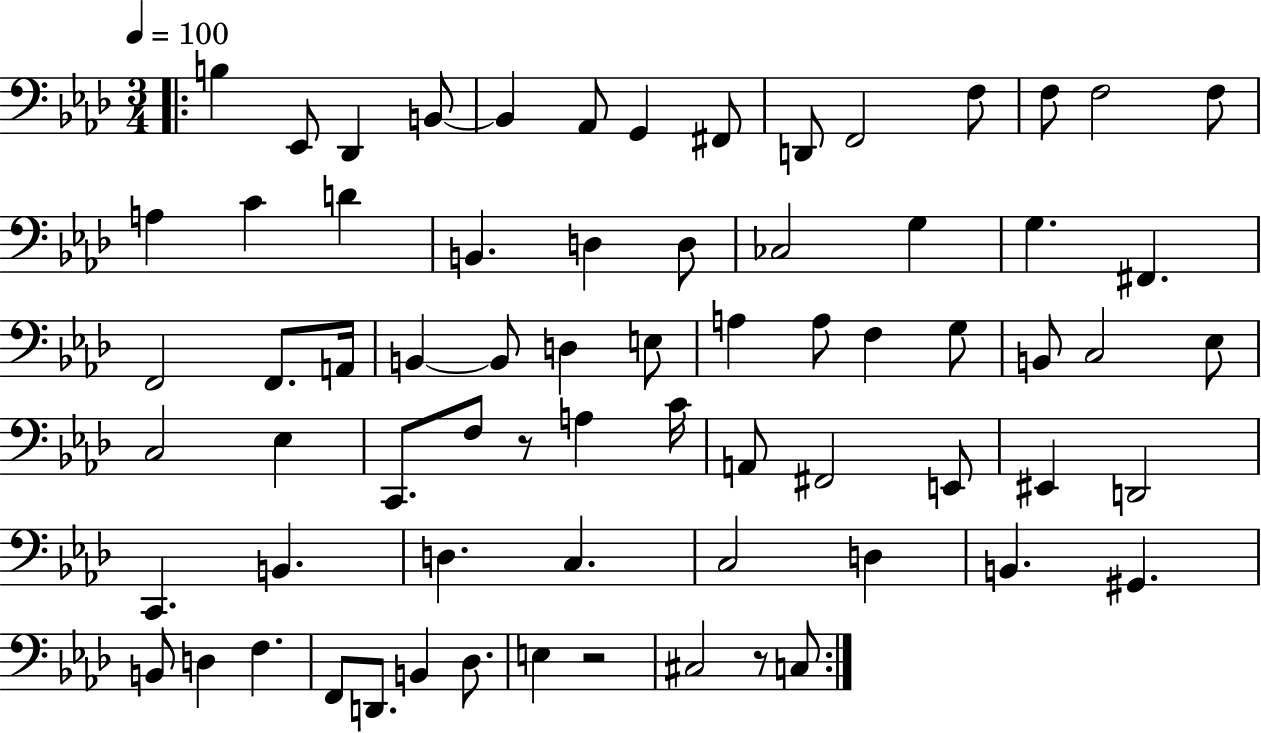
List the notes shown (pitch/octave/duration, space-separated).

B3/q Eb2/e Db2/q B2/e B2/q Ab2/e G2/q F#2/e D2/e F2/h F3/e F3/e F3/h F3/e A3/q C4/q D4/q B2/q. D3/q D3/e Cb3/h G3/q G3/q. F#2/q. F2/h F2/e. A2/s B2/q B2/e D3/q E3/e A3/q A3/e F3/q G3/e B2/e C3/h Eb3/e C3/h Eb3/q C2/e. F3/e R/e A3/q C4/s A2/e F#2/h E2/e E#2/q D2/h C2/q. B2/q. D3/q. C3/q. C3/h D3/q B2/q. G#2/q. B2/e D3/q F3/q. F2/e D2/e. B2/q Db3/e. E3/q R/h C#3/h R/e C3/e